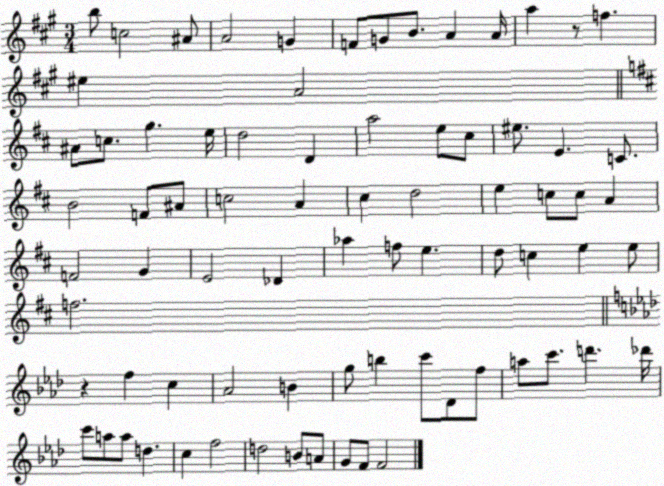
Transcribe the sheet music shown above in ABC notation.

X:1
T:
M:3/4
L:1/8
K:A
b =c4 ^A | A4 =G2 | =F =G B3/2 A2 A/2 | a2 z =f3 |
^e2 A4 ||
K:Bm
^A =c3/2 g3 e/2 | d4 D2 | a4 e c | ^e3/2 =E3 =C3/2 |
B4 =F ^A | =c4 A2 | c2 d4 | e2 =c =c A2 |
=F4 G2 | E4 _D2 | _a2 =f e3 | d =c2 e2 e |
=f6 ||
K:Fm
z2 f2 c2 | A4 =B2 | g =b2 c' D f | =a c'3/2 =d'3 _d'/2 |
c' =a =a =d3 | c2 f4 | =d4 =B =A | G F F4 |]